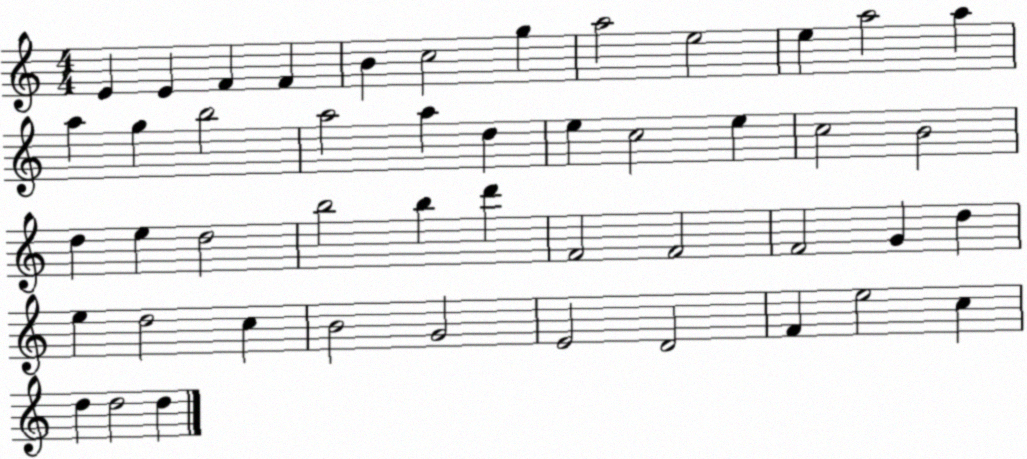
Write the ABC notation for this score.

X:1
T:
M:4/4
L:1/8
K:C
E2 E2 F2 F2 | B2 c4 g2 | a4 e4 | e2 a4 a2 |
a2 g2 b4 | a4 a2 d2 | e2 c4 e2 | c4 B4 |
d2 e2 d4 | b4 b2 d'2 | F4 F4 | F4 G2 d2 |
e2 d4 c2 | B4 G4 | E4 D4 | F2 e4 c2 |
d2 d4 d2 |]